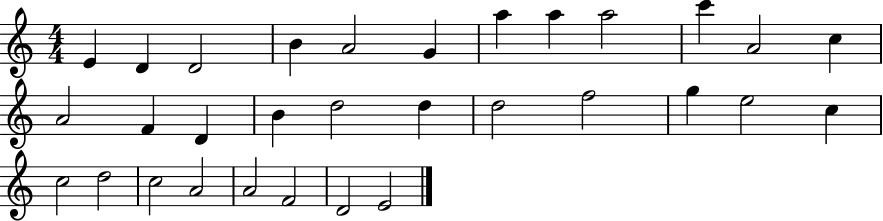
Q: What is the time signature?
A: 4/4